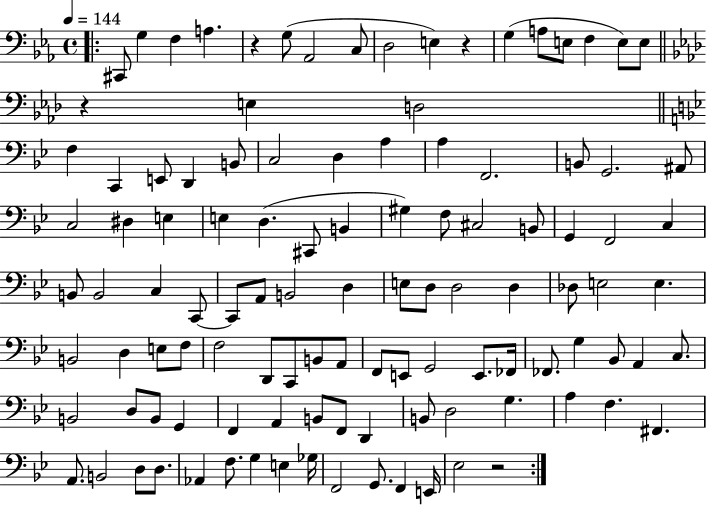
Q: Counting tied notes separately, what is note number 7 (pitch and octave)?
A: C3